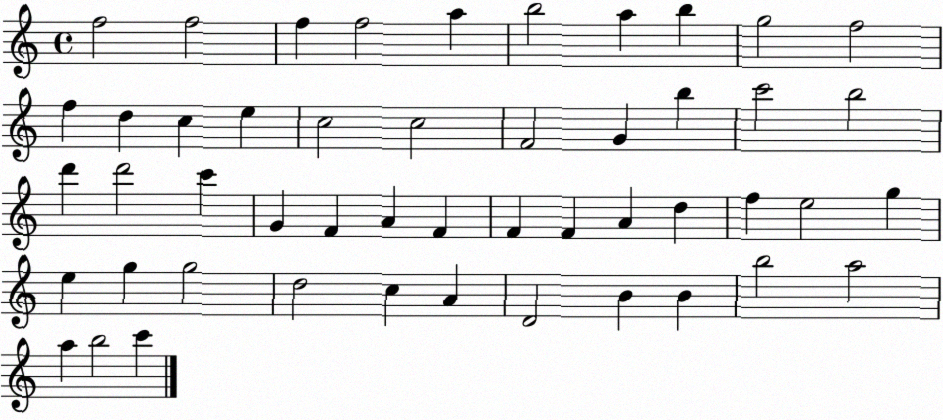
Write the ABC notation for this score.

X:1
T:
M:C
L:1/8
K:C
f4 f4 | f2 f4 a2 | b4 a2 b2 | g4 f4 |
f2 d2 c2 e2 | c4 c4 | F4 G2 b2 | c'4 b4 |
d'2 d'4 c'2 | G2 F2 A2 F2 | F2 F2 A2 d2 | f2 e4 g2 |
e2 g2 g4 | d4 c2 A2 | D4 B2 B2 | b4 a4 |
a2 b4 c'2 |]